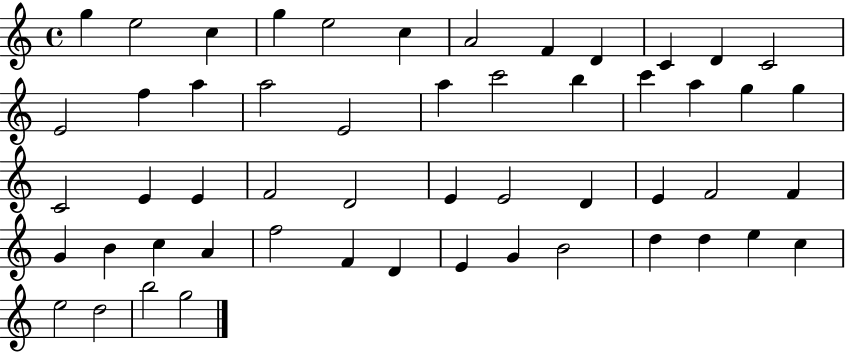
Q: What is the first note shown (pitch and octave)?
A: G5